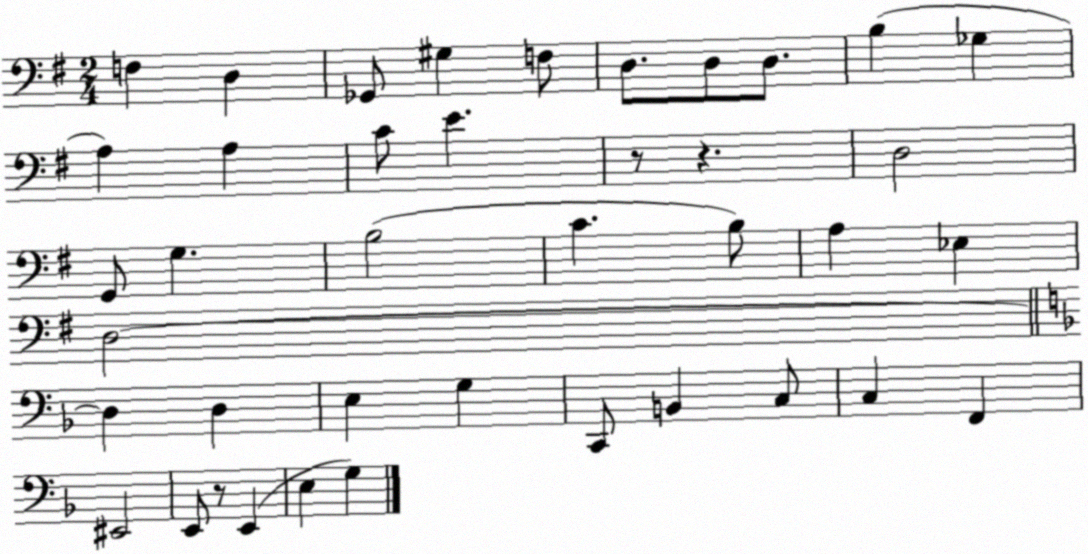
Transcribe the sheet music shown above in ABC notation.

X:1
T:
M:2/4
L:1/8
K:G clef=bass
=F,2 D,2 | _G,, ^G,2 =F, | D,3/2 D, D,3/2 | (B,2 _G,2 |
A,2) A,2 | C E3 | z z3 | D,4 |
G,, G,3 | (B,4 | C3 B,) | A,2 _E,2 |
D,4- ||
K:F clef=bass
D,2 D,2 | E,2 G,2 | C,, =B,,2 C, | C,2 F,,2 |
^E,,4 | E,, z (E,,2 | E,2 G,2) |]